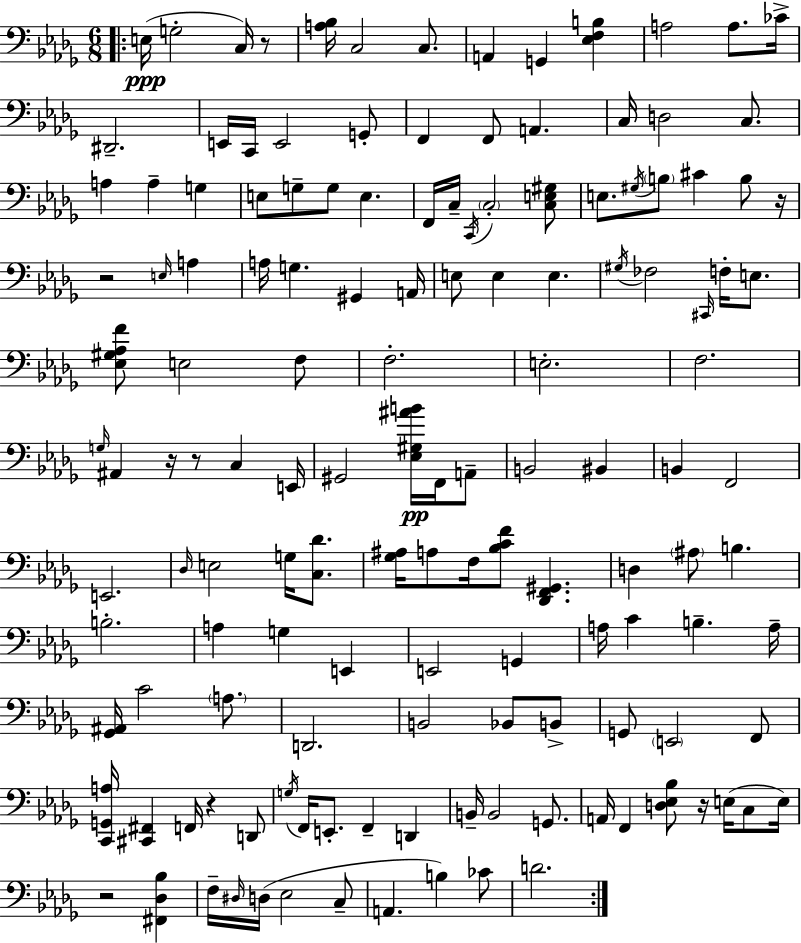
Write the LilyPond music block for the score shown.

{
  \clef bass
  \numericTimeSignature
  \time 6/8
  \key bes \minor
  \repeat volta 2 { \bar ".|:" e16(\ppp g2-. c16) r8 | <a bes>16 c2 c8. | a,4 g,4 <ees f b>4 | a2 a8. ces'16-> | \break dis,2.-- | e,16 c,16 e,2 g,8-. | f,4 f,8 a,4. | c16 d2 c8. | \break a4 a4-- g4 | e8 g8-- g8 e4. | f,16 c16-- \acciaccatura { c,16 } \parenthesize c2-. <c e gis>8 | e8. \acciaccatura { gis16 } \parenthesize b8 cis'4 b8 r16 | \break r2 \grace { e16 } a4 | a16 g4. gis,4 a,16 | e8 e4 e4. | \acciaccatura { gis16 } fes2 \grace { cis,16 } f16-. e8. | \break <ees gis aes f'>8 e2 f8 | f2.-. | e2.-. | f2. | \break \grace { g16 } ais,4 r16 r8 c4 e,16 | gis,2 <ees gis ais' b'>16\pp f,16 a,8-- | b,2 bis,4 | b,4 f,2 | \break e,2. | \grace { des16 } e2 g16 <c des'>8. | <ges ais>16 a8 f16 <bes c' f'>8 <des, f, gis,>4. | d4 \parenthesize ais8 b4. | \break b2.-. | a4 g4 e,4 | e,2 g,4 | a16 c'4 b4.-- a16-- | \break <ges, ais,>16 c'2 \parenthesize a8. | d,2. | b,2 bes,8 b,8-> | g,8 \parenthesize e,2 f,8 | \break <c, g, a>16 <cis, fis,>4 f,16 r4 d,8 | \acciaccatura { g16 } f,16 e,8.-. f,4-- d,4 | b,16-- b,2 g,8. | a,16 f,4 <d ees bes>8 r16 e16( c8 e16) | \break r2 <fis, des bes>4 | f16-- \grace { dis16 }( d16 ees2 c8-- | a,4. b4) ces'8 | d'2. | \break }
}